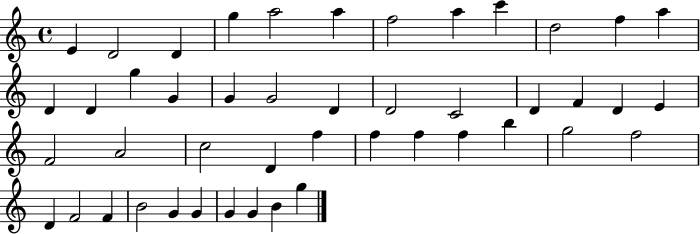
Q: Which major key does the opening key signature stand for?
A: C major